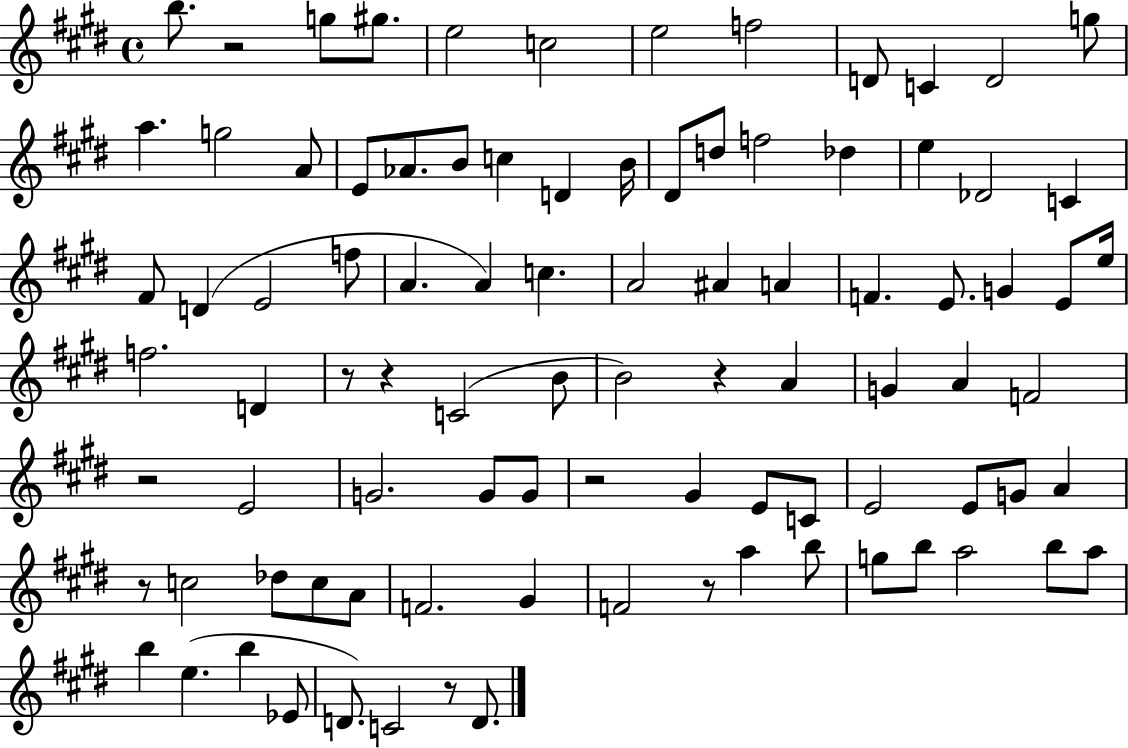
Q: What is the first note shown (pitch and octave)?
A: B5